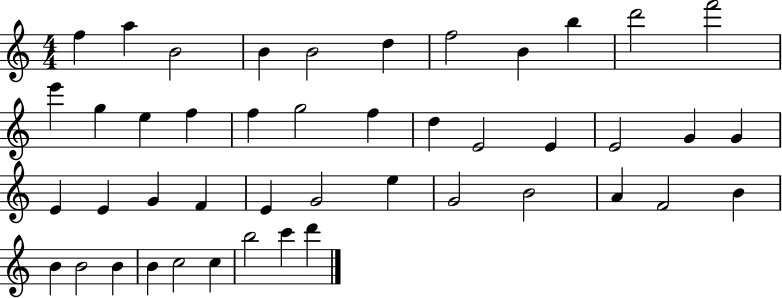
F5/q A5/q B4/h B4/q B4/h D5/q F5/h B4/q B5/q D6/h F6/h E6/q G5/q E5/q F5/q F5/q G5/h F5/q D5/q E4/h E4/q E4/h G4/q G4/q E4/q E4/q G4/q F4/q E4/q G4/h E5/q G4/h B4/h A4/q F4/h B4/q B4/q B4/h B4/q B4/q C5/h C5/q B5/h C6/q D6/q